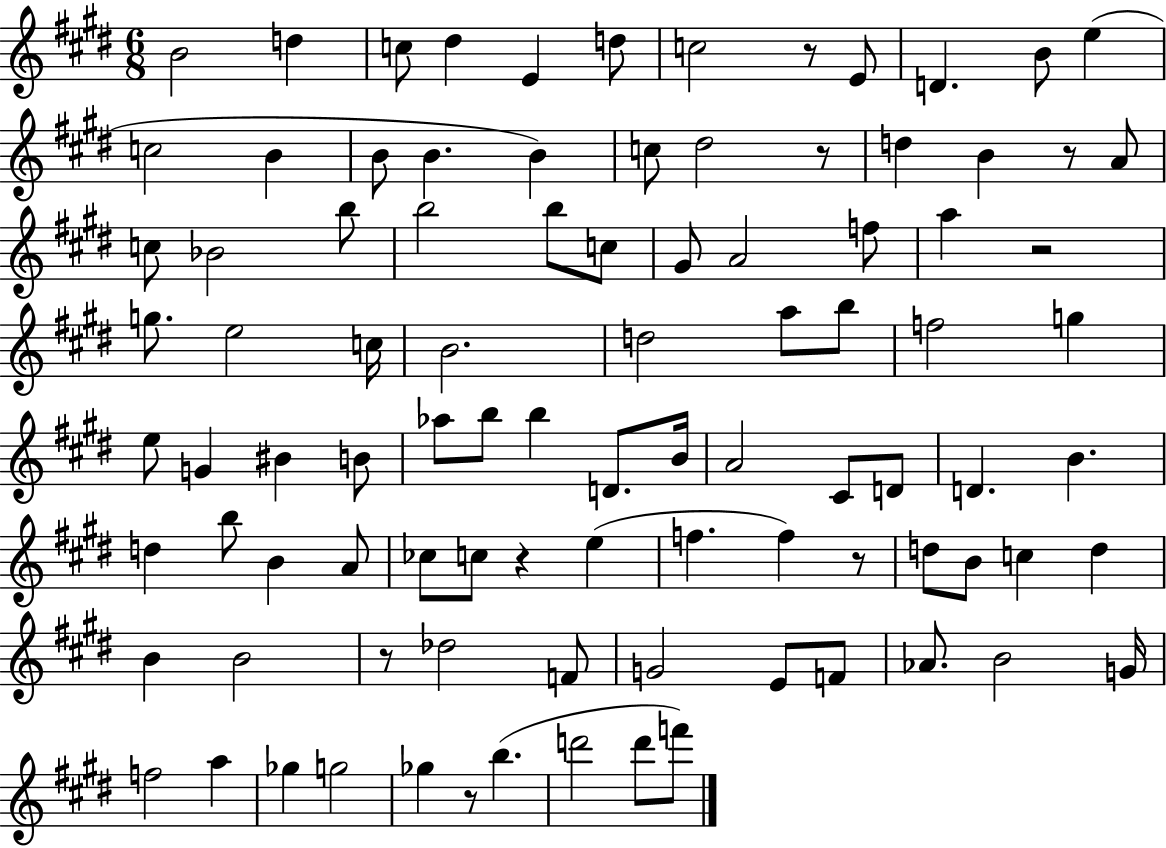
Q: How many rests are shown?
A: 8